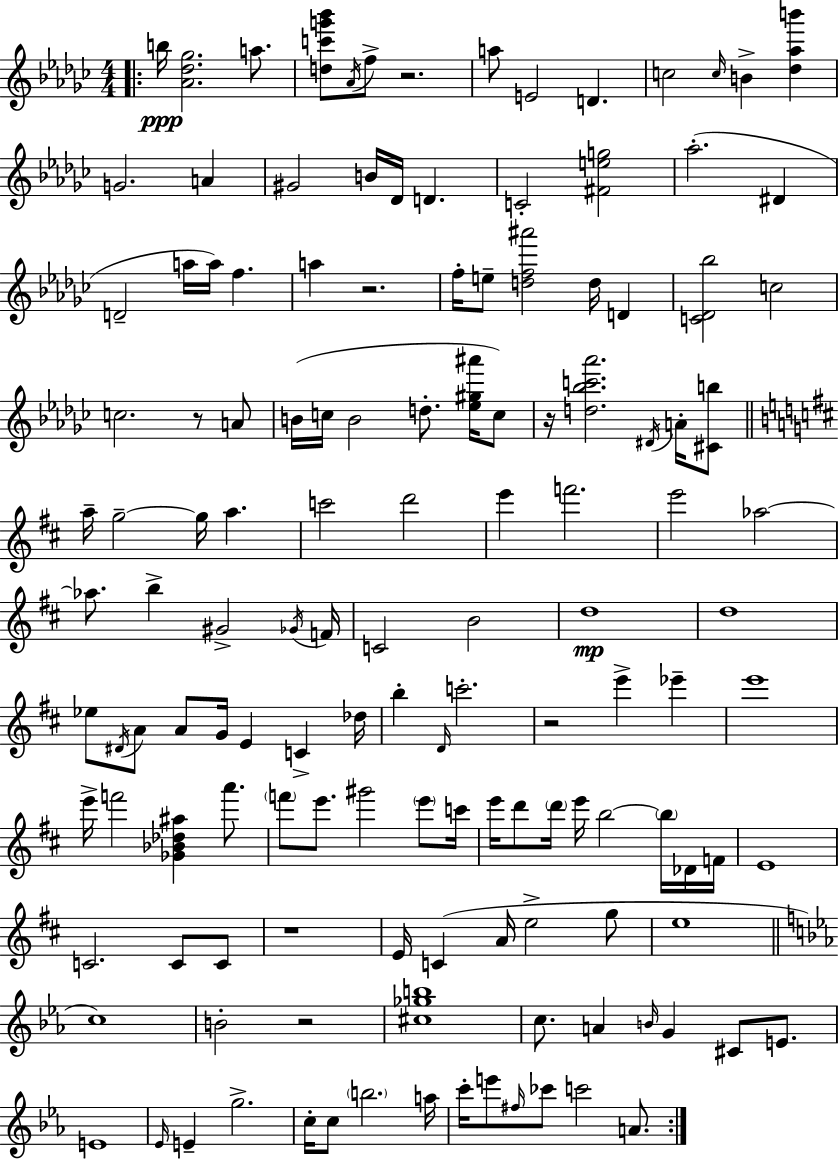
B5/s [Ab4,Db5,Gb5]/h. A5/e. [D5,C6,G6,Bb6]/e {Ab4/s} F5/e R/h. A5/e E4/h D4/q. C5/h {C5/s} B4/q [Db5,Ab5,B6]/q G4/h. A4/q G#4/h B4/s Db4/s D4/q. C4/h [F#4,E5,G5]/h Ab5/h. D#4/q D4/h A5/s A5/s F5/q. A5/q R/h. F5/s E5/e [D5,F5,A#6]/h D5/s D4/q [C4,Db4,Bb5]/h C5/h C5/h. R/e A4/e B4/s C5/s B4/h D5/e. [Eb5,G#5,A#6]/s C5/e R/s [D5,Bb5,C6,Ab6]/h. {D#4/s} A4/s [C#4,B5]/e A5/s G5/h G5/s A5/q. C6/h D6/h E6/q F6/h. E6/h Ab5/h Ab5/e. B5/q G#4/h {Gb4/s} F4/s C4/h B4/h D5/w D5/w Eb5/e {D#4/s} A4/e A4/e G4/s E4/q C4/q Db5/s B5/q {D4/s} C6/h. R/h E6/q Eb6/q E6/w E6/s F6/h [Gb4,Bb4,Db5,A#5]/q A6/e. F6/e E6/e. G#6/h E6/e C6/s E6/s D6/e D6/s E6/s B5/h B5/s Db4/s F4/s E4/w C4/h. C4/e C4/e R/w E4/s C4/q A4/s E5/h G5/e E5/w C5/w B4/h R/h [C#5,Gb5,B5]/w C5/e. A4/q {B4/s} G4/q C#4/e E4/e. E4/w {Eb4/s} E4/q G5/h. C5/s C5/e B5/h. A5/s C6/s E6/e {F#5/s} Cb6/e C6/h A4/e.